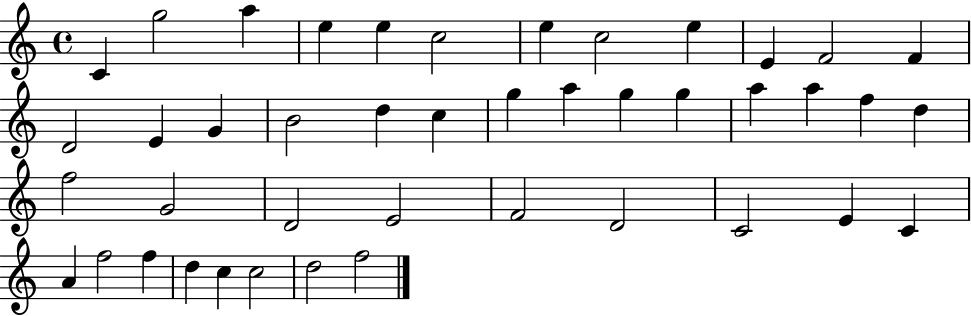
C4/q G5/h A5/q E5/q E5/q C5/h E5/q C5/h E5/q E4/q F4/h F4/q D4/h E4/q G4/q B4/h D5/q C5/q G5/q A5/q G5/q G5/q A5/q A5/q F5/q D5/q F5/h G4/h D4/h E4/h F4/h D4/h C4/h E4/q C4/q A4/q F5/h F5/q D5/q C5/q C5/h D5/h F5/h